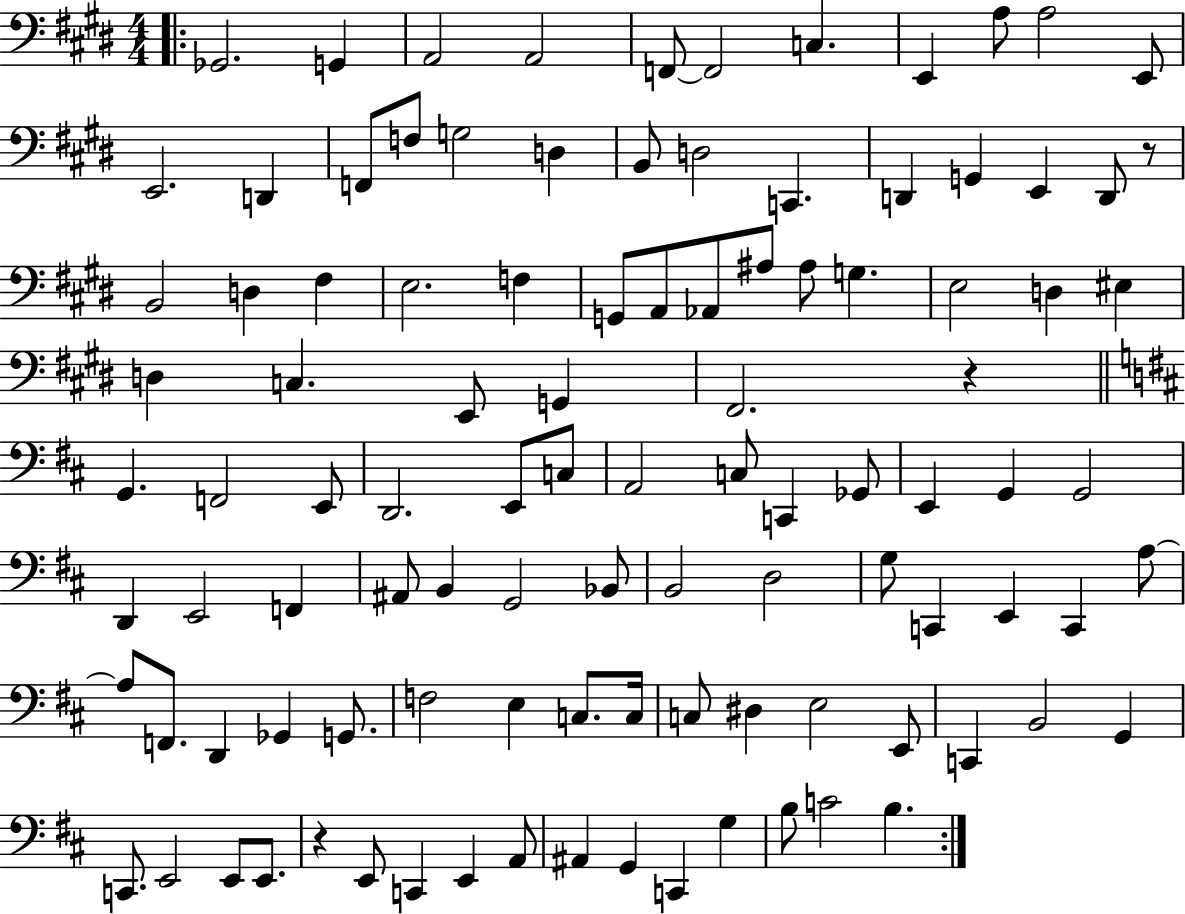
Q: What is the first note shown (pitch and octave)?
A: Gb2